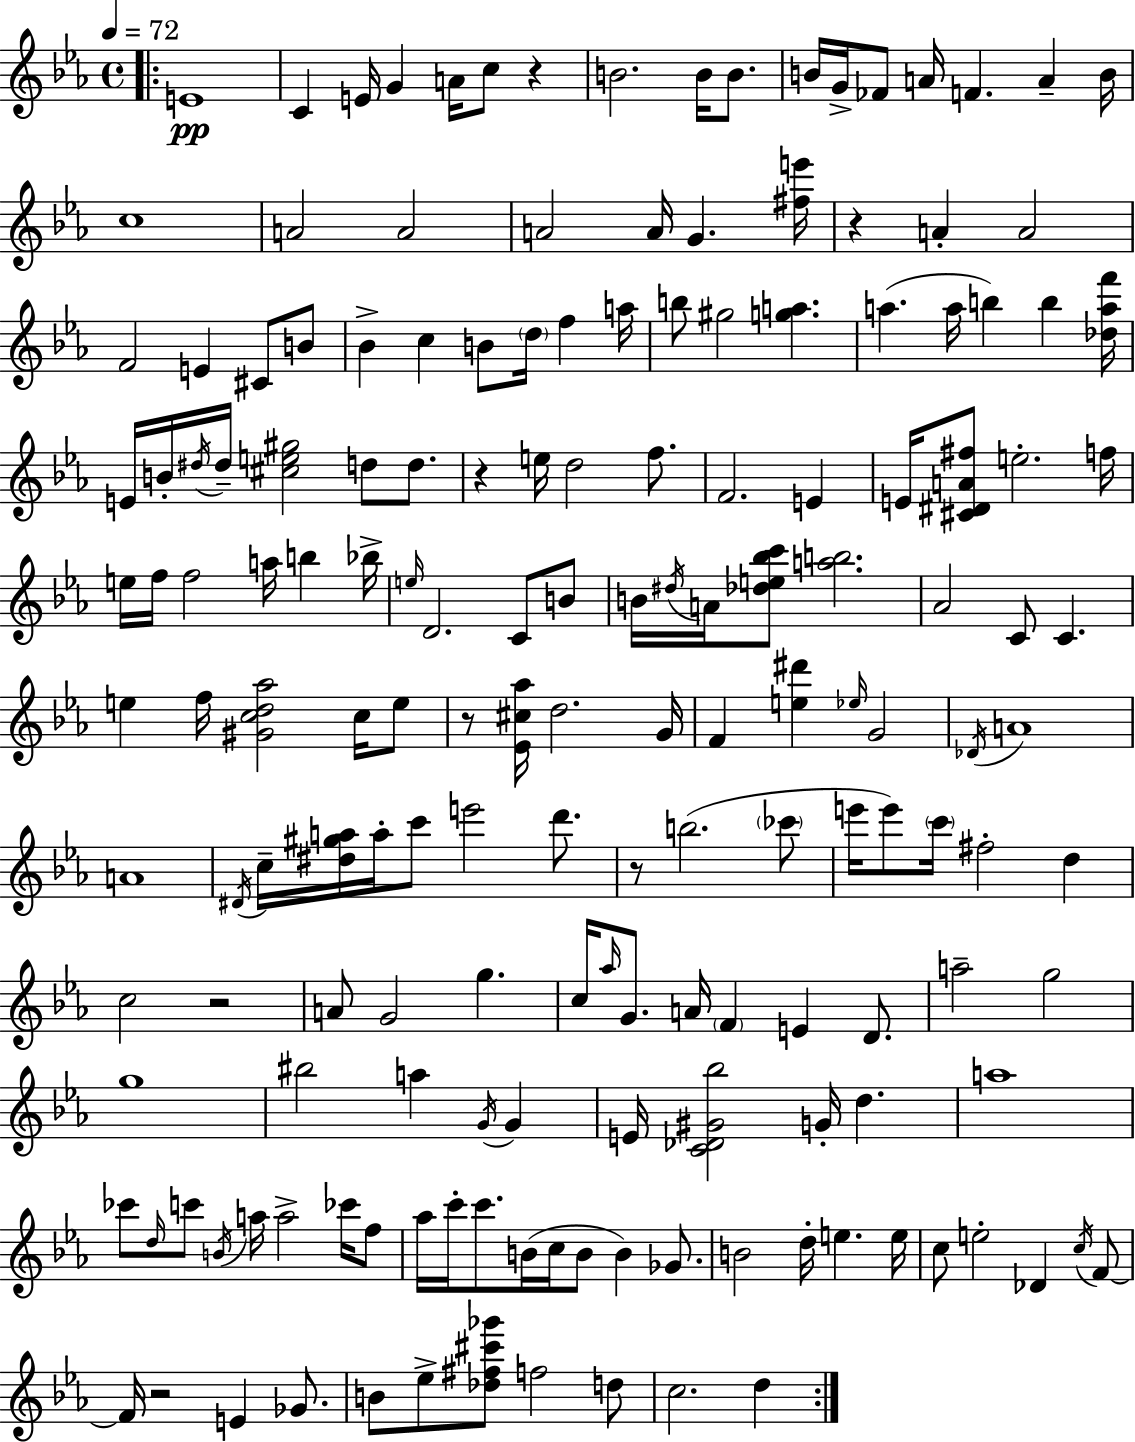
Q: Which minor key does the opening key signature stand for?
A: C minor